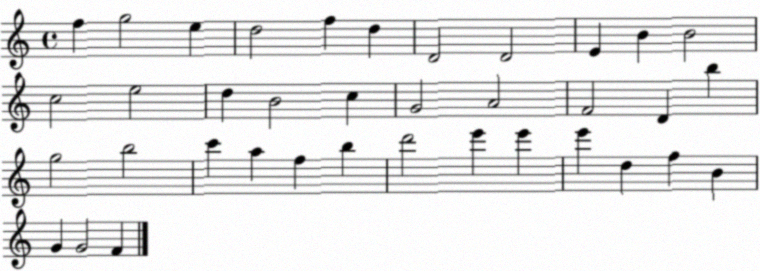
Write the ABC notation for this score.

X:1
T:
M:C
L:1/8
K:C
f2 g4 e2 | d4 f2 d2 | D4 D4 | E2 B2 B4 |
c4 e4 | d2 B4 c2 | G4 A4 | F4 D2 b2 |
g4 b4 | c'2 a2 f2 b2 | d'4 e'2 e'2 | e'2 d2 f2 B2 |
G2 G4 F2 |]